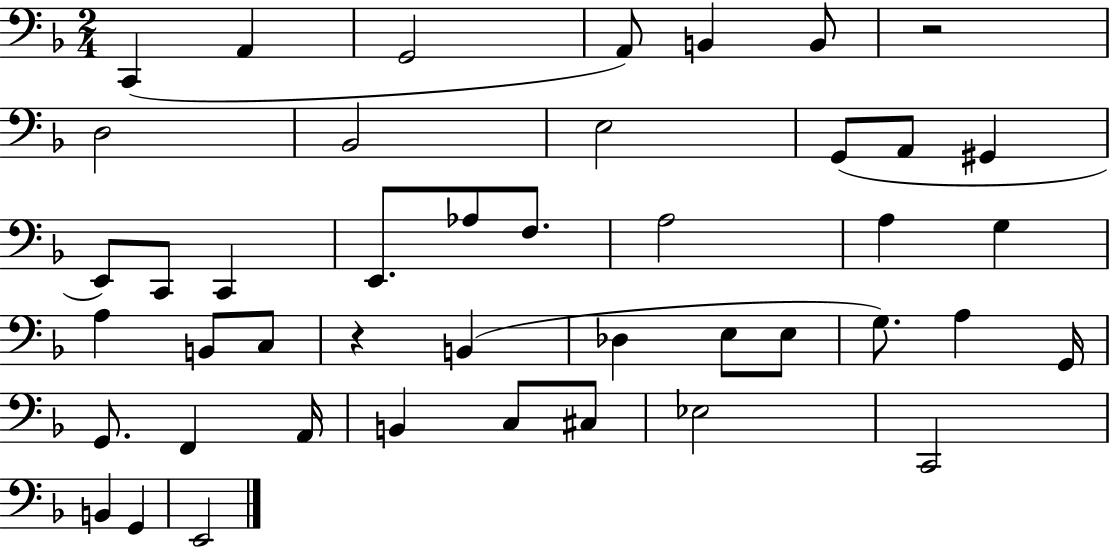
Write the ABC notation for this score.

X:1
T:
M:2/4
L:1/8
K:F clef=bass
(C,,2 A,,2 | G,,4 | A,,) =B,,2 =B,, | z4 |
D,4 | B,,4 | E,4 | (G,, A,, ^G,,2 |
E,,) C,, C,,2 | E,,3/2 _A, F,3/2 | A,4 | A,2 G,2 |
A,2 =B,, C, | z2 (=B,,2 | _D,2 E, E, | G,3/2) A,2 G,,/2 |
G,,3/2 F,,2 A,,/2 | =B,,2 C, ^C, | _E,4 | C,,4 |
=B,,2 G,,2 | E,,4 |]